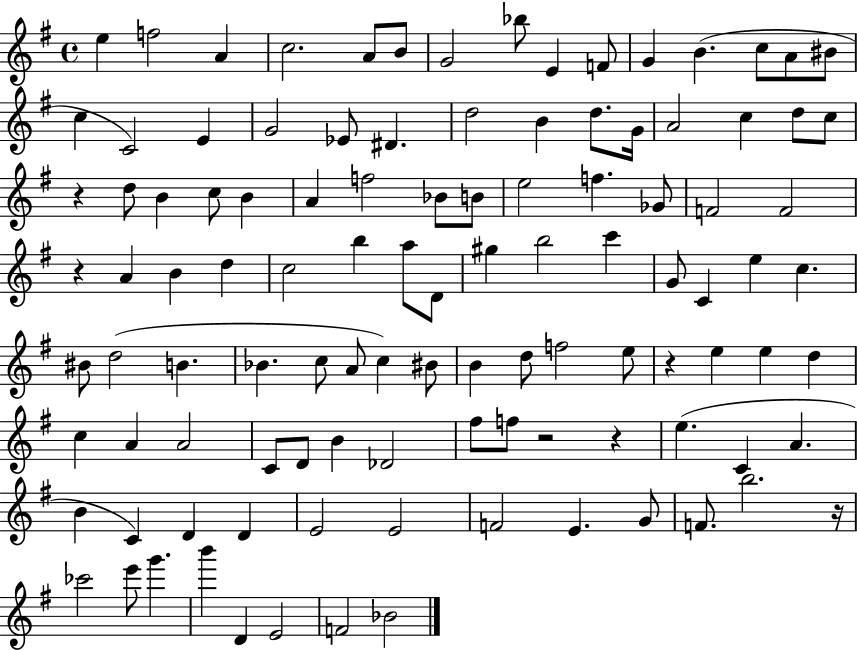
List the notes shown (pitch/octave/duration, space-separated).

E5/q F5/h A4/q C5/h. A4/e B4/e G4/h Bb5/e E4/q F4/e G4/q B4/q. C5/e A4/e B#4/e C5/q C4/h E4/q G4/h Eb4/e D#4/q. D5/h B4/q D5/e. G4/s A4/h C5/q D5/e C5/e R/q D5/e B4/q C5/e B4/q A4/q F5/h Bb4/e B4/e E5/h F5/q. Gb4/e F4/h F4/h R/q A4/q B4/q D5/q C5/h B5/q A5/e D4/e G#5/q B5/h C6/q G4/e C4/q E5/q C5/q. B#4/e D5/h B4/q. Bb4/q. C5/e A4/e C5/q B#4/e B4/q D5/e F5/h E5/e R/q E5/q E5/q D5/q C5/q A4/q A4/h C4/e D4/e B4/q Db4/h F#5/e F5/e R/h R/q E5/q. C4/q A4/q. B4/q C4/q D4/q D4/q E4/h E4/h F4/h E4/q. G4/e F4/e. B5/h. R/s Cb6/h E6/e G6/q. B6/q D4/q E4/h F4/h Bb4/h